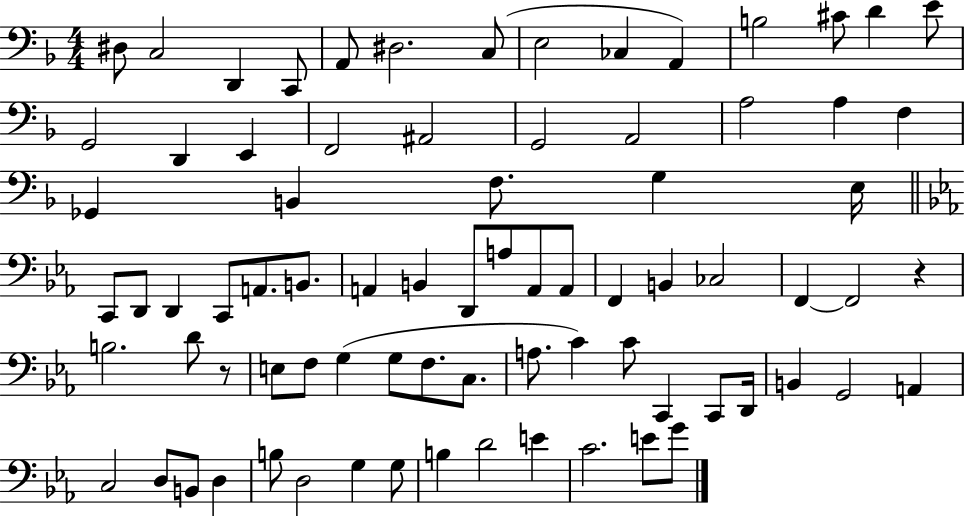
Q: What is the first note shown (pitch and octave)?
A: D#3